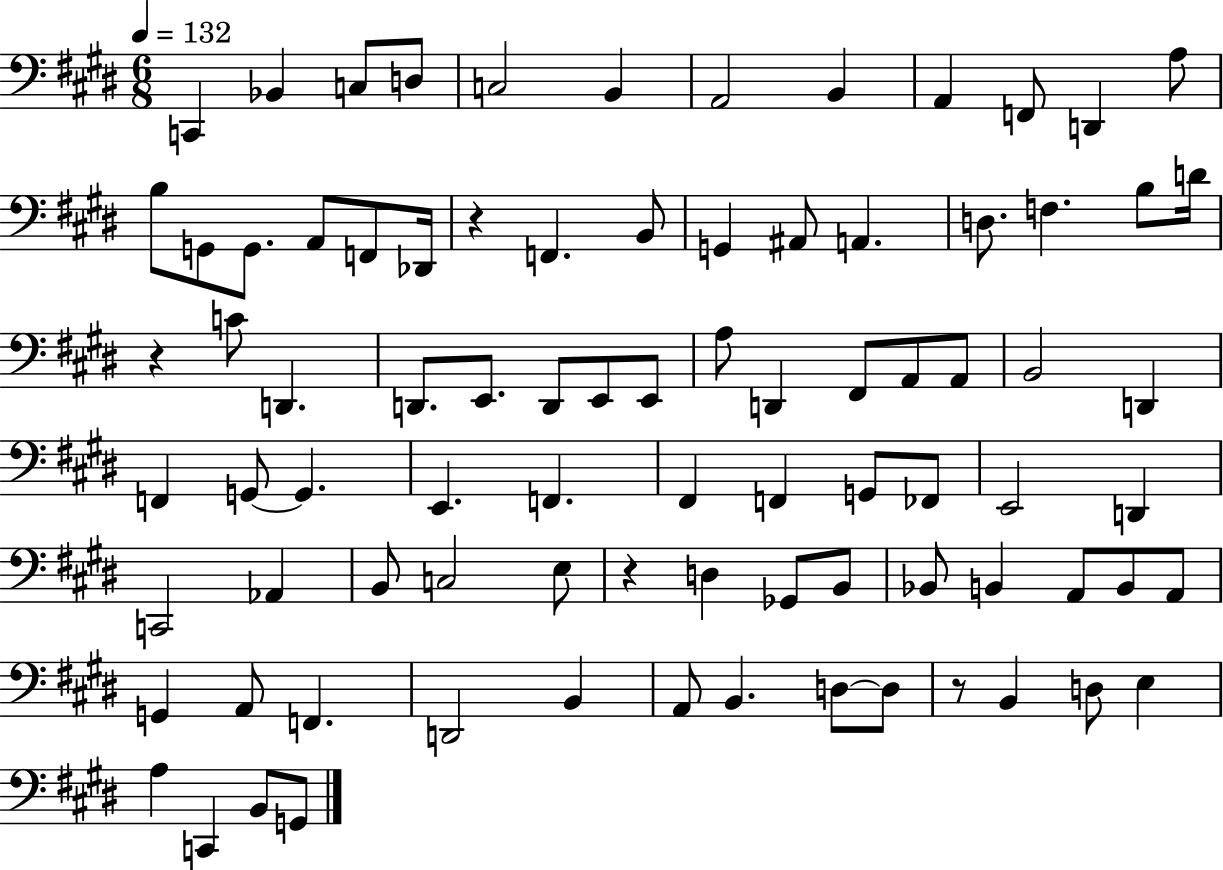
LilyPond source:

{
  \clef bass
  \numericTimeSignature
  \time 6/8
  \key e \major
  \tempo 4 = 132
  c,4 bes,4 c8 d8 | c2 b,4 | a,2 b,4 | a,4 f,8 d,4 a8 | \break b8 g,8 g,8. a,8 f,8 des,16 | r4 f,4. b,8 | g,4 ais,8 a,4. | d8. f4. b8 d'16 | \break r4 c'8 d,4. | d,8. e,8. d,8 e,8 e,8 | a8 d,4 fis,8 a,8 a,8 | b,2 d,4 | \break f,4 g,8~ g,4. | e,4. f,4. | fis,4 f,4 g,8 fes,8 | e,2 d,4 | \break c,2 aes,4 | b,8 c2 e8 | r4 d4 ges,8 b,8 | bes,8 b,4 a,8 b,8 a,8 | \break g,4 a,8 f,4. | d,2 b,4 | a,8 b,4. d8~ d8 | r8 b,4 d8 e4 | \break a4 c,4 b,8 g,8 | \bar "|."
}